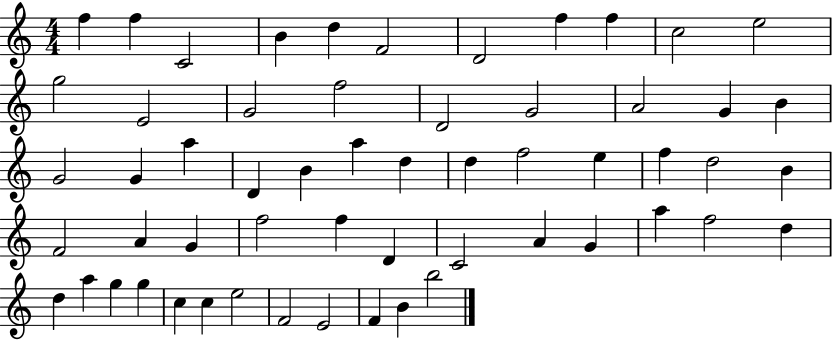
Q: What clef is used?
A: treble